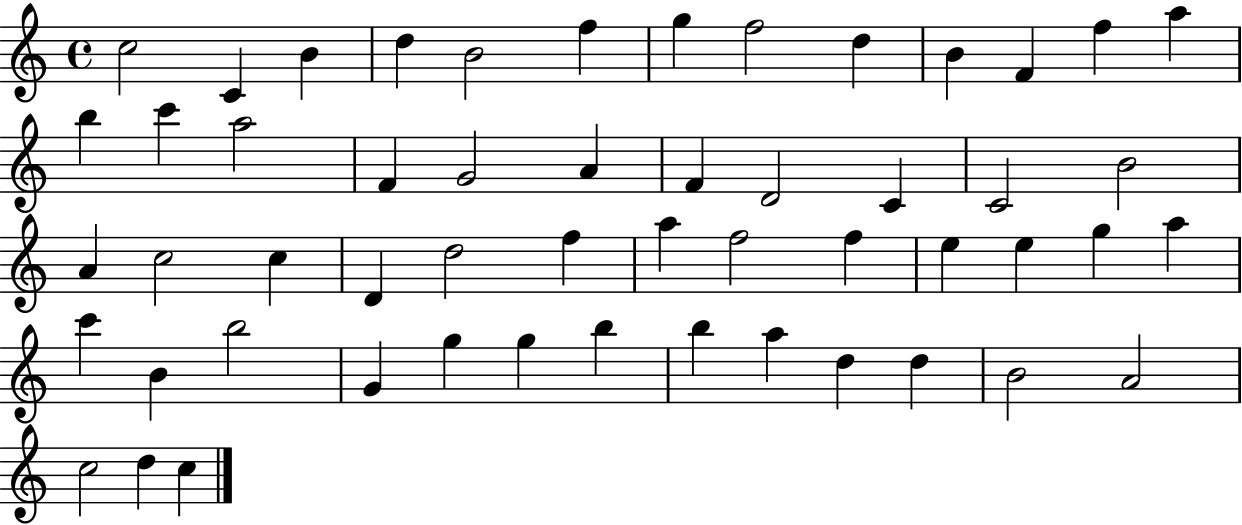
X:1
T:
M:C
L:1/8
K:C
c4 C2 B2 | d2 B4 f2 | g2 f4 d2 | B2 F2 f2 a2 |
b2 c'2 a4 | F2 G4 A2 | F2 D4 C2 | C4 B4 |
A2 c4 c2 | D2 d4 f2 | a2 f4 f2 | e2 e2 g2 a2 |
c'2 B2 b4 | G2 g2 g2 b2 | b2 a2 d2 d2 | B4 A4 |
c4 d2 c2 |]